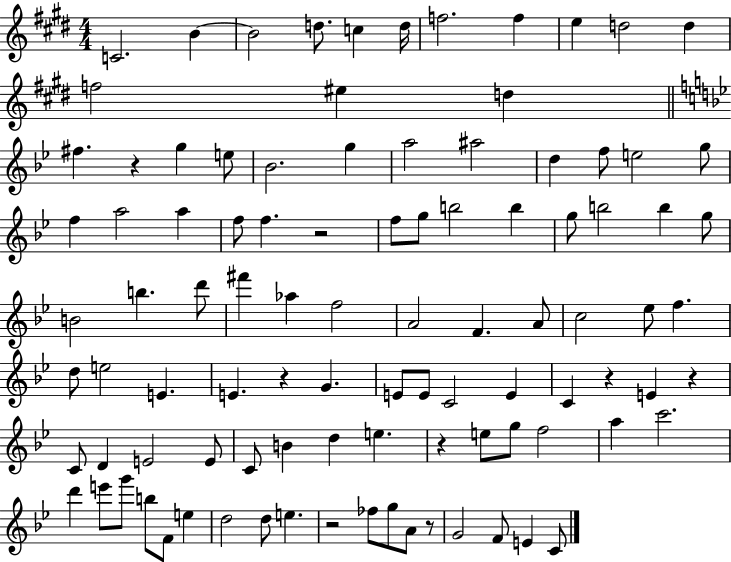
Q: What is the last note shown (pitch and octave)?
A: C4